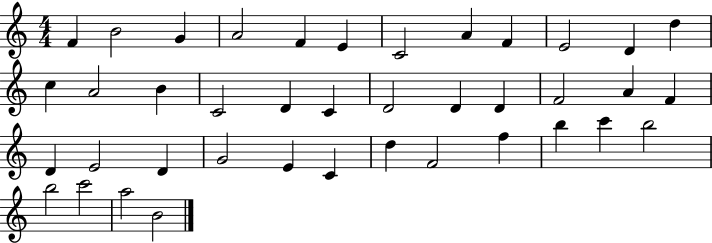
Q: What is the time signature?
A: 4/4